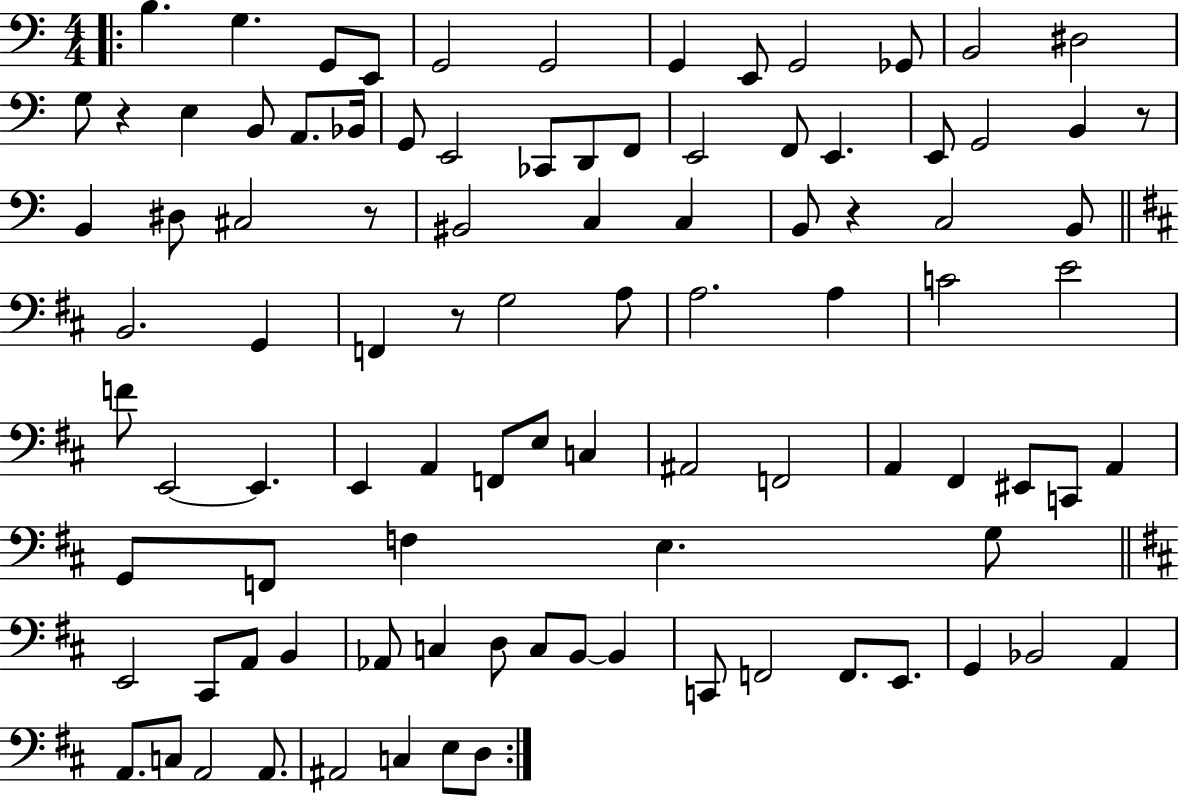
{
  \clef bass
  \numericTimeSignature
  \time 4/4
  \key c \major
  \repeat volta 2 { \bar ".|:" b4. g4. g,8 e,8 | g,2 g,2 | g,4 e,8 g,2 ges,8 | b,2 dis2 | \break g8 r4 e4 b,8 a,8. bes,16 | g,8 e,2 ces,8 d,8 f,8 | e,2 f,8 e,4. | e,8 g,2 b,4 r8 | \break b,4 dis8 cis2 r8 | bis,2 c4 c4 | b,8 r4 c2 b,8 | \bar "||" \break \key b \minor b,2. g,4 | f,4 r8 g2 a8 | a2. a4 | c'2 e'2 | \break f'8 e,2~ e,4. | e,4 a,4 f,8 e8 c4 | ais,2 f,2 | a,4 fis,4 eis,8 c,8 a,4 | \break g,8 f,8 f4 e4. g8 | \bar "||" \break \key b \minor e,2 cis,8 a,8 b,4 | aes,8 c4 d8 c8 b,8~ b,4 | c,8 f,2 f,8. e,8. | g,4 bes,2 a,4 | \break a,8. c8 a,2 a,8. | ais,2 c4 e8 d8 | }
}